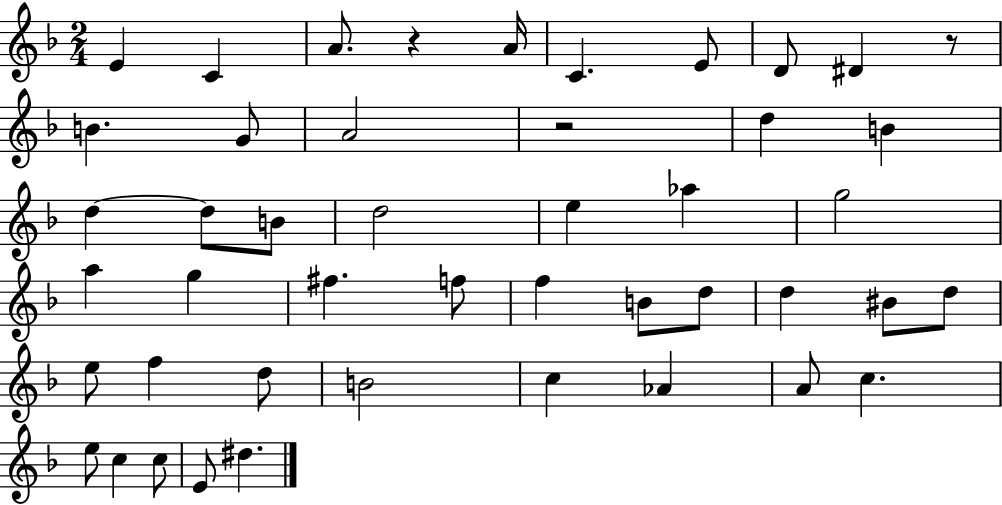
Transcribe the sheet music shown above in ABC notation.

X:1
T:
M:2/4
L:1/8
K:F
E2 C2 | A3/2 z2 A/2 | C3 E | D ^D2 z |
=B3 G | A4 | z4 | d2 =B2 |
d2- d =B | d4 | e2 _a2 | g4 |
a2 g2 | ^f3 =f | f2 =B d | d2 ^B d |
e f2 d | =B4 | c2 _A2 | A c3 |
e c2 c | E ^d3 |]